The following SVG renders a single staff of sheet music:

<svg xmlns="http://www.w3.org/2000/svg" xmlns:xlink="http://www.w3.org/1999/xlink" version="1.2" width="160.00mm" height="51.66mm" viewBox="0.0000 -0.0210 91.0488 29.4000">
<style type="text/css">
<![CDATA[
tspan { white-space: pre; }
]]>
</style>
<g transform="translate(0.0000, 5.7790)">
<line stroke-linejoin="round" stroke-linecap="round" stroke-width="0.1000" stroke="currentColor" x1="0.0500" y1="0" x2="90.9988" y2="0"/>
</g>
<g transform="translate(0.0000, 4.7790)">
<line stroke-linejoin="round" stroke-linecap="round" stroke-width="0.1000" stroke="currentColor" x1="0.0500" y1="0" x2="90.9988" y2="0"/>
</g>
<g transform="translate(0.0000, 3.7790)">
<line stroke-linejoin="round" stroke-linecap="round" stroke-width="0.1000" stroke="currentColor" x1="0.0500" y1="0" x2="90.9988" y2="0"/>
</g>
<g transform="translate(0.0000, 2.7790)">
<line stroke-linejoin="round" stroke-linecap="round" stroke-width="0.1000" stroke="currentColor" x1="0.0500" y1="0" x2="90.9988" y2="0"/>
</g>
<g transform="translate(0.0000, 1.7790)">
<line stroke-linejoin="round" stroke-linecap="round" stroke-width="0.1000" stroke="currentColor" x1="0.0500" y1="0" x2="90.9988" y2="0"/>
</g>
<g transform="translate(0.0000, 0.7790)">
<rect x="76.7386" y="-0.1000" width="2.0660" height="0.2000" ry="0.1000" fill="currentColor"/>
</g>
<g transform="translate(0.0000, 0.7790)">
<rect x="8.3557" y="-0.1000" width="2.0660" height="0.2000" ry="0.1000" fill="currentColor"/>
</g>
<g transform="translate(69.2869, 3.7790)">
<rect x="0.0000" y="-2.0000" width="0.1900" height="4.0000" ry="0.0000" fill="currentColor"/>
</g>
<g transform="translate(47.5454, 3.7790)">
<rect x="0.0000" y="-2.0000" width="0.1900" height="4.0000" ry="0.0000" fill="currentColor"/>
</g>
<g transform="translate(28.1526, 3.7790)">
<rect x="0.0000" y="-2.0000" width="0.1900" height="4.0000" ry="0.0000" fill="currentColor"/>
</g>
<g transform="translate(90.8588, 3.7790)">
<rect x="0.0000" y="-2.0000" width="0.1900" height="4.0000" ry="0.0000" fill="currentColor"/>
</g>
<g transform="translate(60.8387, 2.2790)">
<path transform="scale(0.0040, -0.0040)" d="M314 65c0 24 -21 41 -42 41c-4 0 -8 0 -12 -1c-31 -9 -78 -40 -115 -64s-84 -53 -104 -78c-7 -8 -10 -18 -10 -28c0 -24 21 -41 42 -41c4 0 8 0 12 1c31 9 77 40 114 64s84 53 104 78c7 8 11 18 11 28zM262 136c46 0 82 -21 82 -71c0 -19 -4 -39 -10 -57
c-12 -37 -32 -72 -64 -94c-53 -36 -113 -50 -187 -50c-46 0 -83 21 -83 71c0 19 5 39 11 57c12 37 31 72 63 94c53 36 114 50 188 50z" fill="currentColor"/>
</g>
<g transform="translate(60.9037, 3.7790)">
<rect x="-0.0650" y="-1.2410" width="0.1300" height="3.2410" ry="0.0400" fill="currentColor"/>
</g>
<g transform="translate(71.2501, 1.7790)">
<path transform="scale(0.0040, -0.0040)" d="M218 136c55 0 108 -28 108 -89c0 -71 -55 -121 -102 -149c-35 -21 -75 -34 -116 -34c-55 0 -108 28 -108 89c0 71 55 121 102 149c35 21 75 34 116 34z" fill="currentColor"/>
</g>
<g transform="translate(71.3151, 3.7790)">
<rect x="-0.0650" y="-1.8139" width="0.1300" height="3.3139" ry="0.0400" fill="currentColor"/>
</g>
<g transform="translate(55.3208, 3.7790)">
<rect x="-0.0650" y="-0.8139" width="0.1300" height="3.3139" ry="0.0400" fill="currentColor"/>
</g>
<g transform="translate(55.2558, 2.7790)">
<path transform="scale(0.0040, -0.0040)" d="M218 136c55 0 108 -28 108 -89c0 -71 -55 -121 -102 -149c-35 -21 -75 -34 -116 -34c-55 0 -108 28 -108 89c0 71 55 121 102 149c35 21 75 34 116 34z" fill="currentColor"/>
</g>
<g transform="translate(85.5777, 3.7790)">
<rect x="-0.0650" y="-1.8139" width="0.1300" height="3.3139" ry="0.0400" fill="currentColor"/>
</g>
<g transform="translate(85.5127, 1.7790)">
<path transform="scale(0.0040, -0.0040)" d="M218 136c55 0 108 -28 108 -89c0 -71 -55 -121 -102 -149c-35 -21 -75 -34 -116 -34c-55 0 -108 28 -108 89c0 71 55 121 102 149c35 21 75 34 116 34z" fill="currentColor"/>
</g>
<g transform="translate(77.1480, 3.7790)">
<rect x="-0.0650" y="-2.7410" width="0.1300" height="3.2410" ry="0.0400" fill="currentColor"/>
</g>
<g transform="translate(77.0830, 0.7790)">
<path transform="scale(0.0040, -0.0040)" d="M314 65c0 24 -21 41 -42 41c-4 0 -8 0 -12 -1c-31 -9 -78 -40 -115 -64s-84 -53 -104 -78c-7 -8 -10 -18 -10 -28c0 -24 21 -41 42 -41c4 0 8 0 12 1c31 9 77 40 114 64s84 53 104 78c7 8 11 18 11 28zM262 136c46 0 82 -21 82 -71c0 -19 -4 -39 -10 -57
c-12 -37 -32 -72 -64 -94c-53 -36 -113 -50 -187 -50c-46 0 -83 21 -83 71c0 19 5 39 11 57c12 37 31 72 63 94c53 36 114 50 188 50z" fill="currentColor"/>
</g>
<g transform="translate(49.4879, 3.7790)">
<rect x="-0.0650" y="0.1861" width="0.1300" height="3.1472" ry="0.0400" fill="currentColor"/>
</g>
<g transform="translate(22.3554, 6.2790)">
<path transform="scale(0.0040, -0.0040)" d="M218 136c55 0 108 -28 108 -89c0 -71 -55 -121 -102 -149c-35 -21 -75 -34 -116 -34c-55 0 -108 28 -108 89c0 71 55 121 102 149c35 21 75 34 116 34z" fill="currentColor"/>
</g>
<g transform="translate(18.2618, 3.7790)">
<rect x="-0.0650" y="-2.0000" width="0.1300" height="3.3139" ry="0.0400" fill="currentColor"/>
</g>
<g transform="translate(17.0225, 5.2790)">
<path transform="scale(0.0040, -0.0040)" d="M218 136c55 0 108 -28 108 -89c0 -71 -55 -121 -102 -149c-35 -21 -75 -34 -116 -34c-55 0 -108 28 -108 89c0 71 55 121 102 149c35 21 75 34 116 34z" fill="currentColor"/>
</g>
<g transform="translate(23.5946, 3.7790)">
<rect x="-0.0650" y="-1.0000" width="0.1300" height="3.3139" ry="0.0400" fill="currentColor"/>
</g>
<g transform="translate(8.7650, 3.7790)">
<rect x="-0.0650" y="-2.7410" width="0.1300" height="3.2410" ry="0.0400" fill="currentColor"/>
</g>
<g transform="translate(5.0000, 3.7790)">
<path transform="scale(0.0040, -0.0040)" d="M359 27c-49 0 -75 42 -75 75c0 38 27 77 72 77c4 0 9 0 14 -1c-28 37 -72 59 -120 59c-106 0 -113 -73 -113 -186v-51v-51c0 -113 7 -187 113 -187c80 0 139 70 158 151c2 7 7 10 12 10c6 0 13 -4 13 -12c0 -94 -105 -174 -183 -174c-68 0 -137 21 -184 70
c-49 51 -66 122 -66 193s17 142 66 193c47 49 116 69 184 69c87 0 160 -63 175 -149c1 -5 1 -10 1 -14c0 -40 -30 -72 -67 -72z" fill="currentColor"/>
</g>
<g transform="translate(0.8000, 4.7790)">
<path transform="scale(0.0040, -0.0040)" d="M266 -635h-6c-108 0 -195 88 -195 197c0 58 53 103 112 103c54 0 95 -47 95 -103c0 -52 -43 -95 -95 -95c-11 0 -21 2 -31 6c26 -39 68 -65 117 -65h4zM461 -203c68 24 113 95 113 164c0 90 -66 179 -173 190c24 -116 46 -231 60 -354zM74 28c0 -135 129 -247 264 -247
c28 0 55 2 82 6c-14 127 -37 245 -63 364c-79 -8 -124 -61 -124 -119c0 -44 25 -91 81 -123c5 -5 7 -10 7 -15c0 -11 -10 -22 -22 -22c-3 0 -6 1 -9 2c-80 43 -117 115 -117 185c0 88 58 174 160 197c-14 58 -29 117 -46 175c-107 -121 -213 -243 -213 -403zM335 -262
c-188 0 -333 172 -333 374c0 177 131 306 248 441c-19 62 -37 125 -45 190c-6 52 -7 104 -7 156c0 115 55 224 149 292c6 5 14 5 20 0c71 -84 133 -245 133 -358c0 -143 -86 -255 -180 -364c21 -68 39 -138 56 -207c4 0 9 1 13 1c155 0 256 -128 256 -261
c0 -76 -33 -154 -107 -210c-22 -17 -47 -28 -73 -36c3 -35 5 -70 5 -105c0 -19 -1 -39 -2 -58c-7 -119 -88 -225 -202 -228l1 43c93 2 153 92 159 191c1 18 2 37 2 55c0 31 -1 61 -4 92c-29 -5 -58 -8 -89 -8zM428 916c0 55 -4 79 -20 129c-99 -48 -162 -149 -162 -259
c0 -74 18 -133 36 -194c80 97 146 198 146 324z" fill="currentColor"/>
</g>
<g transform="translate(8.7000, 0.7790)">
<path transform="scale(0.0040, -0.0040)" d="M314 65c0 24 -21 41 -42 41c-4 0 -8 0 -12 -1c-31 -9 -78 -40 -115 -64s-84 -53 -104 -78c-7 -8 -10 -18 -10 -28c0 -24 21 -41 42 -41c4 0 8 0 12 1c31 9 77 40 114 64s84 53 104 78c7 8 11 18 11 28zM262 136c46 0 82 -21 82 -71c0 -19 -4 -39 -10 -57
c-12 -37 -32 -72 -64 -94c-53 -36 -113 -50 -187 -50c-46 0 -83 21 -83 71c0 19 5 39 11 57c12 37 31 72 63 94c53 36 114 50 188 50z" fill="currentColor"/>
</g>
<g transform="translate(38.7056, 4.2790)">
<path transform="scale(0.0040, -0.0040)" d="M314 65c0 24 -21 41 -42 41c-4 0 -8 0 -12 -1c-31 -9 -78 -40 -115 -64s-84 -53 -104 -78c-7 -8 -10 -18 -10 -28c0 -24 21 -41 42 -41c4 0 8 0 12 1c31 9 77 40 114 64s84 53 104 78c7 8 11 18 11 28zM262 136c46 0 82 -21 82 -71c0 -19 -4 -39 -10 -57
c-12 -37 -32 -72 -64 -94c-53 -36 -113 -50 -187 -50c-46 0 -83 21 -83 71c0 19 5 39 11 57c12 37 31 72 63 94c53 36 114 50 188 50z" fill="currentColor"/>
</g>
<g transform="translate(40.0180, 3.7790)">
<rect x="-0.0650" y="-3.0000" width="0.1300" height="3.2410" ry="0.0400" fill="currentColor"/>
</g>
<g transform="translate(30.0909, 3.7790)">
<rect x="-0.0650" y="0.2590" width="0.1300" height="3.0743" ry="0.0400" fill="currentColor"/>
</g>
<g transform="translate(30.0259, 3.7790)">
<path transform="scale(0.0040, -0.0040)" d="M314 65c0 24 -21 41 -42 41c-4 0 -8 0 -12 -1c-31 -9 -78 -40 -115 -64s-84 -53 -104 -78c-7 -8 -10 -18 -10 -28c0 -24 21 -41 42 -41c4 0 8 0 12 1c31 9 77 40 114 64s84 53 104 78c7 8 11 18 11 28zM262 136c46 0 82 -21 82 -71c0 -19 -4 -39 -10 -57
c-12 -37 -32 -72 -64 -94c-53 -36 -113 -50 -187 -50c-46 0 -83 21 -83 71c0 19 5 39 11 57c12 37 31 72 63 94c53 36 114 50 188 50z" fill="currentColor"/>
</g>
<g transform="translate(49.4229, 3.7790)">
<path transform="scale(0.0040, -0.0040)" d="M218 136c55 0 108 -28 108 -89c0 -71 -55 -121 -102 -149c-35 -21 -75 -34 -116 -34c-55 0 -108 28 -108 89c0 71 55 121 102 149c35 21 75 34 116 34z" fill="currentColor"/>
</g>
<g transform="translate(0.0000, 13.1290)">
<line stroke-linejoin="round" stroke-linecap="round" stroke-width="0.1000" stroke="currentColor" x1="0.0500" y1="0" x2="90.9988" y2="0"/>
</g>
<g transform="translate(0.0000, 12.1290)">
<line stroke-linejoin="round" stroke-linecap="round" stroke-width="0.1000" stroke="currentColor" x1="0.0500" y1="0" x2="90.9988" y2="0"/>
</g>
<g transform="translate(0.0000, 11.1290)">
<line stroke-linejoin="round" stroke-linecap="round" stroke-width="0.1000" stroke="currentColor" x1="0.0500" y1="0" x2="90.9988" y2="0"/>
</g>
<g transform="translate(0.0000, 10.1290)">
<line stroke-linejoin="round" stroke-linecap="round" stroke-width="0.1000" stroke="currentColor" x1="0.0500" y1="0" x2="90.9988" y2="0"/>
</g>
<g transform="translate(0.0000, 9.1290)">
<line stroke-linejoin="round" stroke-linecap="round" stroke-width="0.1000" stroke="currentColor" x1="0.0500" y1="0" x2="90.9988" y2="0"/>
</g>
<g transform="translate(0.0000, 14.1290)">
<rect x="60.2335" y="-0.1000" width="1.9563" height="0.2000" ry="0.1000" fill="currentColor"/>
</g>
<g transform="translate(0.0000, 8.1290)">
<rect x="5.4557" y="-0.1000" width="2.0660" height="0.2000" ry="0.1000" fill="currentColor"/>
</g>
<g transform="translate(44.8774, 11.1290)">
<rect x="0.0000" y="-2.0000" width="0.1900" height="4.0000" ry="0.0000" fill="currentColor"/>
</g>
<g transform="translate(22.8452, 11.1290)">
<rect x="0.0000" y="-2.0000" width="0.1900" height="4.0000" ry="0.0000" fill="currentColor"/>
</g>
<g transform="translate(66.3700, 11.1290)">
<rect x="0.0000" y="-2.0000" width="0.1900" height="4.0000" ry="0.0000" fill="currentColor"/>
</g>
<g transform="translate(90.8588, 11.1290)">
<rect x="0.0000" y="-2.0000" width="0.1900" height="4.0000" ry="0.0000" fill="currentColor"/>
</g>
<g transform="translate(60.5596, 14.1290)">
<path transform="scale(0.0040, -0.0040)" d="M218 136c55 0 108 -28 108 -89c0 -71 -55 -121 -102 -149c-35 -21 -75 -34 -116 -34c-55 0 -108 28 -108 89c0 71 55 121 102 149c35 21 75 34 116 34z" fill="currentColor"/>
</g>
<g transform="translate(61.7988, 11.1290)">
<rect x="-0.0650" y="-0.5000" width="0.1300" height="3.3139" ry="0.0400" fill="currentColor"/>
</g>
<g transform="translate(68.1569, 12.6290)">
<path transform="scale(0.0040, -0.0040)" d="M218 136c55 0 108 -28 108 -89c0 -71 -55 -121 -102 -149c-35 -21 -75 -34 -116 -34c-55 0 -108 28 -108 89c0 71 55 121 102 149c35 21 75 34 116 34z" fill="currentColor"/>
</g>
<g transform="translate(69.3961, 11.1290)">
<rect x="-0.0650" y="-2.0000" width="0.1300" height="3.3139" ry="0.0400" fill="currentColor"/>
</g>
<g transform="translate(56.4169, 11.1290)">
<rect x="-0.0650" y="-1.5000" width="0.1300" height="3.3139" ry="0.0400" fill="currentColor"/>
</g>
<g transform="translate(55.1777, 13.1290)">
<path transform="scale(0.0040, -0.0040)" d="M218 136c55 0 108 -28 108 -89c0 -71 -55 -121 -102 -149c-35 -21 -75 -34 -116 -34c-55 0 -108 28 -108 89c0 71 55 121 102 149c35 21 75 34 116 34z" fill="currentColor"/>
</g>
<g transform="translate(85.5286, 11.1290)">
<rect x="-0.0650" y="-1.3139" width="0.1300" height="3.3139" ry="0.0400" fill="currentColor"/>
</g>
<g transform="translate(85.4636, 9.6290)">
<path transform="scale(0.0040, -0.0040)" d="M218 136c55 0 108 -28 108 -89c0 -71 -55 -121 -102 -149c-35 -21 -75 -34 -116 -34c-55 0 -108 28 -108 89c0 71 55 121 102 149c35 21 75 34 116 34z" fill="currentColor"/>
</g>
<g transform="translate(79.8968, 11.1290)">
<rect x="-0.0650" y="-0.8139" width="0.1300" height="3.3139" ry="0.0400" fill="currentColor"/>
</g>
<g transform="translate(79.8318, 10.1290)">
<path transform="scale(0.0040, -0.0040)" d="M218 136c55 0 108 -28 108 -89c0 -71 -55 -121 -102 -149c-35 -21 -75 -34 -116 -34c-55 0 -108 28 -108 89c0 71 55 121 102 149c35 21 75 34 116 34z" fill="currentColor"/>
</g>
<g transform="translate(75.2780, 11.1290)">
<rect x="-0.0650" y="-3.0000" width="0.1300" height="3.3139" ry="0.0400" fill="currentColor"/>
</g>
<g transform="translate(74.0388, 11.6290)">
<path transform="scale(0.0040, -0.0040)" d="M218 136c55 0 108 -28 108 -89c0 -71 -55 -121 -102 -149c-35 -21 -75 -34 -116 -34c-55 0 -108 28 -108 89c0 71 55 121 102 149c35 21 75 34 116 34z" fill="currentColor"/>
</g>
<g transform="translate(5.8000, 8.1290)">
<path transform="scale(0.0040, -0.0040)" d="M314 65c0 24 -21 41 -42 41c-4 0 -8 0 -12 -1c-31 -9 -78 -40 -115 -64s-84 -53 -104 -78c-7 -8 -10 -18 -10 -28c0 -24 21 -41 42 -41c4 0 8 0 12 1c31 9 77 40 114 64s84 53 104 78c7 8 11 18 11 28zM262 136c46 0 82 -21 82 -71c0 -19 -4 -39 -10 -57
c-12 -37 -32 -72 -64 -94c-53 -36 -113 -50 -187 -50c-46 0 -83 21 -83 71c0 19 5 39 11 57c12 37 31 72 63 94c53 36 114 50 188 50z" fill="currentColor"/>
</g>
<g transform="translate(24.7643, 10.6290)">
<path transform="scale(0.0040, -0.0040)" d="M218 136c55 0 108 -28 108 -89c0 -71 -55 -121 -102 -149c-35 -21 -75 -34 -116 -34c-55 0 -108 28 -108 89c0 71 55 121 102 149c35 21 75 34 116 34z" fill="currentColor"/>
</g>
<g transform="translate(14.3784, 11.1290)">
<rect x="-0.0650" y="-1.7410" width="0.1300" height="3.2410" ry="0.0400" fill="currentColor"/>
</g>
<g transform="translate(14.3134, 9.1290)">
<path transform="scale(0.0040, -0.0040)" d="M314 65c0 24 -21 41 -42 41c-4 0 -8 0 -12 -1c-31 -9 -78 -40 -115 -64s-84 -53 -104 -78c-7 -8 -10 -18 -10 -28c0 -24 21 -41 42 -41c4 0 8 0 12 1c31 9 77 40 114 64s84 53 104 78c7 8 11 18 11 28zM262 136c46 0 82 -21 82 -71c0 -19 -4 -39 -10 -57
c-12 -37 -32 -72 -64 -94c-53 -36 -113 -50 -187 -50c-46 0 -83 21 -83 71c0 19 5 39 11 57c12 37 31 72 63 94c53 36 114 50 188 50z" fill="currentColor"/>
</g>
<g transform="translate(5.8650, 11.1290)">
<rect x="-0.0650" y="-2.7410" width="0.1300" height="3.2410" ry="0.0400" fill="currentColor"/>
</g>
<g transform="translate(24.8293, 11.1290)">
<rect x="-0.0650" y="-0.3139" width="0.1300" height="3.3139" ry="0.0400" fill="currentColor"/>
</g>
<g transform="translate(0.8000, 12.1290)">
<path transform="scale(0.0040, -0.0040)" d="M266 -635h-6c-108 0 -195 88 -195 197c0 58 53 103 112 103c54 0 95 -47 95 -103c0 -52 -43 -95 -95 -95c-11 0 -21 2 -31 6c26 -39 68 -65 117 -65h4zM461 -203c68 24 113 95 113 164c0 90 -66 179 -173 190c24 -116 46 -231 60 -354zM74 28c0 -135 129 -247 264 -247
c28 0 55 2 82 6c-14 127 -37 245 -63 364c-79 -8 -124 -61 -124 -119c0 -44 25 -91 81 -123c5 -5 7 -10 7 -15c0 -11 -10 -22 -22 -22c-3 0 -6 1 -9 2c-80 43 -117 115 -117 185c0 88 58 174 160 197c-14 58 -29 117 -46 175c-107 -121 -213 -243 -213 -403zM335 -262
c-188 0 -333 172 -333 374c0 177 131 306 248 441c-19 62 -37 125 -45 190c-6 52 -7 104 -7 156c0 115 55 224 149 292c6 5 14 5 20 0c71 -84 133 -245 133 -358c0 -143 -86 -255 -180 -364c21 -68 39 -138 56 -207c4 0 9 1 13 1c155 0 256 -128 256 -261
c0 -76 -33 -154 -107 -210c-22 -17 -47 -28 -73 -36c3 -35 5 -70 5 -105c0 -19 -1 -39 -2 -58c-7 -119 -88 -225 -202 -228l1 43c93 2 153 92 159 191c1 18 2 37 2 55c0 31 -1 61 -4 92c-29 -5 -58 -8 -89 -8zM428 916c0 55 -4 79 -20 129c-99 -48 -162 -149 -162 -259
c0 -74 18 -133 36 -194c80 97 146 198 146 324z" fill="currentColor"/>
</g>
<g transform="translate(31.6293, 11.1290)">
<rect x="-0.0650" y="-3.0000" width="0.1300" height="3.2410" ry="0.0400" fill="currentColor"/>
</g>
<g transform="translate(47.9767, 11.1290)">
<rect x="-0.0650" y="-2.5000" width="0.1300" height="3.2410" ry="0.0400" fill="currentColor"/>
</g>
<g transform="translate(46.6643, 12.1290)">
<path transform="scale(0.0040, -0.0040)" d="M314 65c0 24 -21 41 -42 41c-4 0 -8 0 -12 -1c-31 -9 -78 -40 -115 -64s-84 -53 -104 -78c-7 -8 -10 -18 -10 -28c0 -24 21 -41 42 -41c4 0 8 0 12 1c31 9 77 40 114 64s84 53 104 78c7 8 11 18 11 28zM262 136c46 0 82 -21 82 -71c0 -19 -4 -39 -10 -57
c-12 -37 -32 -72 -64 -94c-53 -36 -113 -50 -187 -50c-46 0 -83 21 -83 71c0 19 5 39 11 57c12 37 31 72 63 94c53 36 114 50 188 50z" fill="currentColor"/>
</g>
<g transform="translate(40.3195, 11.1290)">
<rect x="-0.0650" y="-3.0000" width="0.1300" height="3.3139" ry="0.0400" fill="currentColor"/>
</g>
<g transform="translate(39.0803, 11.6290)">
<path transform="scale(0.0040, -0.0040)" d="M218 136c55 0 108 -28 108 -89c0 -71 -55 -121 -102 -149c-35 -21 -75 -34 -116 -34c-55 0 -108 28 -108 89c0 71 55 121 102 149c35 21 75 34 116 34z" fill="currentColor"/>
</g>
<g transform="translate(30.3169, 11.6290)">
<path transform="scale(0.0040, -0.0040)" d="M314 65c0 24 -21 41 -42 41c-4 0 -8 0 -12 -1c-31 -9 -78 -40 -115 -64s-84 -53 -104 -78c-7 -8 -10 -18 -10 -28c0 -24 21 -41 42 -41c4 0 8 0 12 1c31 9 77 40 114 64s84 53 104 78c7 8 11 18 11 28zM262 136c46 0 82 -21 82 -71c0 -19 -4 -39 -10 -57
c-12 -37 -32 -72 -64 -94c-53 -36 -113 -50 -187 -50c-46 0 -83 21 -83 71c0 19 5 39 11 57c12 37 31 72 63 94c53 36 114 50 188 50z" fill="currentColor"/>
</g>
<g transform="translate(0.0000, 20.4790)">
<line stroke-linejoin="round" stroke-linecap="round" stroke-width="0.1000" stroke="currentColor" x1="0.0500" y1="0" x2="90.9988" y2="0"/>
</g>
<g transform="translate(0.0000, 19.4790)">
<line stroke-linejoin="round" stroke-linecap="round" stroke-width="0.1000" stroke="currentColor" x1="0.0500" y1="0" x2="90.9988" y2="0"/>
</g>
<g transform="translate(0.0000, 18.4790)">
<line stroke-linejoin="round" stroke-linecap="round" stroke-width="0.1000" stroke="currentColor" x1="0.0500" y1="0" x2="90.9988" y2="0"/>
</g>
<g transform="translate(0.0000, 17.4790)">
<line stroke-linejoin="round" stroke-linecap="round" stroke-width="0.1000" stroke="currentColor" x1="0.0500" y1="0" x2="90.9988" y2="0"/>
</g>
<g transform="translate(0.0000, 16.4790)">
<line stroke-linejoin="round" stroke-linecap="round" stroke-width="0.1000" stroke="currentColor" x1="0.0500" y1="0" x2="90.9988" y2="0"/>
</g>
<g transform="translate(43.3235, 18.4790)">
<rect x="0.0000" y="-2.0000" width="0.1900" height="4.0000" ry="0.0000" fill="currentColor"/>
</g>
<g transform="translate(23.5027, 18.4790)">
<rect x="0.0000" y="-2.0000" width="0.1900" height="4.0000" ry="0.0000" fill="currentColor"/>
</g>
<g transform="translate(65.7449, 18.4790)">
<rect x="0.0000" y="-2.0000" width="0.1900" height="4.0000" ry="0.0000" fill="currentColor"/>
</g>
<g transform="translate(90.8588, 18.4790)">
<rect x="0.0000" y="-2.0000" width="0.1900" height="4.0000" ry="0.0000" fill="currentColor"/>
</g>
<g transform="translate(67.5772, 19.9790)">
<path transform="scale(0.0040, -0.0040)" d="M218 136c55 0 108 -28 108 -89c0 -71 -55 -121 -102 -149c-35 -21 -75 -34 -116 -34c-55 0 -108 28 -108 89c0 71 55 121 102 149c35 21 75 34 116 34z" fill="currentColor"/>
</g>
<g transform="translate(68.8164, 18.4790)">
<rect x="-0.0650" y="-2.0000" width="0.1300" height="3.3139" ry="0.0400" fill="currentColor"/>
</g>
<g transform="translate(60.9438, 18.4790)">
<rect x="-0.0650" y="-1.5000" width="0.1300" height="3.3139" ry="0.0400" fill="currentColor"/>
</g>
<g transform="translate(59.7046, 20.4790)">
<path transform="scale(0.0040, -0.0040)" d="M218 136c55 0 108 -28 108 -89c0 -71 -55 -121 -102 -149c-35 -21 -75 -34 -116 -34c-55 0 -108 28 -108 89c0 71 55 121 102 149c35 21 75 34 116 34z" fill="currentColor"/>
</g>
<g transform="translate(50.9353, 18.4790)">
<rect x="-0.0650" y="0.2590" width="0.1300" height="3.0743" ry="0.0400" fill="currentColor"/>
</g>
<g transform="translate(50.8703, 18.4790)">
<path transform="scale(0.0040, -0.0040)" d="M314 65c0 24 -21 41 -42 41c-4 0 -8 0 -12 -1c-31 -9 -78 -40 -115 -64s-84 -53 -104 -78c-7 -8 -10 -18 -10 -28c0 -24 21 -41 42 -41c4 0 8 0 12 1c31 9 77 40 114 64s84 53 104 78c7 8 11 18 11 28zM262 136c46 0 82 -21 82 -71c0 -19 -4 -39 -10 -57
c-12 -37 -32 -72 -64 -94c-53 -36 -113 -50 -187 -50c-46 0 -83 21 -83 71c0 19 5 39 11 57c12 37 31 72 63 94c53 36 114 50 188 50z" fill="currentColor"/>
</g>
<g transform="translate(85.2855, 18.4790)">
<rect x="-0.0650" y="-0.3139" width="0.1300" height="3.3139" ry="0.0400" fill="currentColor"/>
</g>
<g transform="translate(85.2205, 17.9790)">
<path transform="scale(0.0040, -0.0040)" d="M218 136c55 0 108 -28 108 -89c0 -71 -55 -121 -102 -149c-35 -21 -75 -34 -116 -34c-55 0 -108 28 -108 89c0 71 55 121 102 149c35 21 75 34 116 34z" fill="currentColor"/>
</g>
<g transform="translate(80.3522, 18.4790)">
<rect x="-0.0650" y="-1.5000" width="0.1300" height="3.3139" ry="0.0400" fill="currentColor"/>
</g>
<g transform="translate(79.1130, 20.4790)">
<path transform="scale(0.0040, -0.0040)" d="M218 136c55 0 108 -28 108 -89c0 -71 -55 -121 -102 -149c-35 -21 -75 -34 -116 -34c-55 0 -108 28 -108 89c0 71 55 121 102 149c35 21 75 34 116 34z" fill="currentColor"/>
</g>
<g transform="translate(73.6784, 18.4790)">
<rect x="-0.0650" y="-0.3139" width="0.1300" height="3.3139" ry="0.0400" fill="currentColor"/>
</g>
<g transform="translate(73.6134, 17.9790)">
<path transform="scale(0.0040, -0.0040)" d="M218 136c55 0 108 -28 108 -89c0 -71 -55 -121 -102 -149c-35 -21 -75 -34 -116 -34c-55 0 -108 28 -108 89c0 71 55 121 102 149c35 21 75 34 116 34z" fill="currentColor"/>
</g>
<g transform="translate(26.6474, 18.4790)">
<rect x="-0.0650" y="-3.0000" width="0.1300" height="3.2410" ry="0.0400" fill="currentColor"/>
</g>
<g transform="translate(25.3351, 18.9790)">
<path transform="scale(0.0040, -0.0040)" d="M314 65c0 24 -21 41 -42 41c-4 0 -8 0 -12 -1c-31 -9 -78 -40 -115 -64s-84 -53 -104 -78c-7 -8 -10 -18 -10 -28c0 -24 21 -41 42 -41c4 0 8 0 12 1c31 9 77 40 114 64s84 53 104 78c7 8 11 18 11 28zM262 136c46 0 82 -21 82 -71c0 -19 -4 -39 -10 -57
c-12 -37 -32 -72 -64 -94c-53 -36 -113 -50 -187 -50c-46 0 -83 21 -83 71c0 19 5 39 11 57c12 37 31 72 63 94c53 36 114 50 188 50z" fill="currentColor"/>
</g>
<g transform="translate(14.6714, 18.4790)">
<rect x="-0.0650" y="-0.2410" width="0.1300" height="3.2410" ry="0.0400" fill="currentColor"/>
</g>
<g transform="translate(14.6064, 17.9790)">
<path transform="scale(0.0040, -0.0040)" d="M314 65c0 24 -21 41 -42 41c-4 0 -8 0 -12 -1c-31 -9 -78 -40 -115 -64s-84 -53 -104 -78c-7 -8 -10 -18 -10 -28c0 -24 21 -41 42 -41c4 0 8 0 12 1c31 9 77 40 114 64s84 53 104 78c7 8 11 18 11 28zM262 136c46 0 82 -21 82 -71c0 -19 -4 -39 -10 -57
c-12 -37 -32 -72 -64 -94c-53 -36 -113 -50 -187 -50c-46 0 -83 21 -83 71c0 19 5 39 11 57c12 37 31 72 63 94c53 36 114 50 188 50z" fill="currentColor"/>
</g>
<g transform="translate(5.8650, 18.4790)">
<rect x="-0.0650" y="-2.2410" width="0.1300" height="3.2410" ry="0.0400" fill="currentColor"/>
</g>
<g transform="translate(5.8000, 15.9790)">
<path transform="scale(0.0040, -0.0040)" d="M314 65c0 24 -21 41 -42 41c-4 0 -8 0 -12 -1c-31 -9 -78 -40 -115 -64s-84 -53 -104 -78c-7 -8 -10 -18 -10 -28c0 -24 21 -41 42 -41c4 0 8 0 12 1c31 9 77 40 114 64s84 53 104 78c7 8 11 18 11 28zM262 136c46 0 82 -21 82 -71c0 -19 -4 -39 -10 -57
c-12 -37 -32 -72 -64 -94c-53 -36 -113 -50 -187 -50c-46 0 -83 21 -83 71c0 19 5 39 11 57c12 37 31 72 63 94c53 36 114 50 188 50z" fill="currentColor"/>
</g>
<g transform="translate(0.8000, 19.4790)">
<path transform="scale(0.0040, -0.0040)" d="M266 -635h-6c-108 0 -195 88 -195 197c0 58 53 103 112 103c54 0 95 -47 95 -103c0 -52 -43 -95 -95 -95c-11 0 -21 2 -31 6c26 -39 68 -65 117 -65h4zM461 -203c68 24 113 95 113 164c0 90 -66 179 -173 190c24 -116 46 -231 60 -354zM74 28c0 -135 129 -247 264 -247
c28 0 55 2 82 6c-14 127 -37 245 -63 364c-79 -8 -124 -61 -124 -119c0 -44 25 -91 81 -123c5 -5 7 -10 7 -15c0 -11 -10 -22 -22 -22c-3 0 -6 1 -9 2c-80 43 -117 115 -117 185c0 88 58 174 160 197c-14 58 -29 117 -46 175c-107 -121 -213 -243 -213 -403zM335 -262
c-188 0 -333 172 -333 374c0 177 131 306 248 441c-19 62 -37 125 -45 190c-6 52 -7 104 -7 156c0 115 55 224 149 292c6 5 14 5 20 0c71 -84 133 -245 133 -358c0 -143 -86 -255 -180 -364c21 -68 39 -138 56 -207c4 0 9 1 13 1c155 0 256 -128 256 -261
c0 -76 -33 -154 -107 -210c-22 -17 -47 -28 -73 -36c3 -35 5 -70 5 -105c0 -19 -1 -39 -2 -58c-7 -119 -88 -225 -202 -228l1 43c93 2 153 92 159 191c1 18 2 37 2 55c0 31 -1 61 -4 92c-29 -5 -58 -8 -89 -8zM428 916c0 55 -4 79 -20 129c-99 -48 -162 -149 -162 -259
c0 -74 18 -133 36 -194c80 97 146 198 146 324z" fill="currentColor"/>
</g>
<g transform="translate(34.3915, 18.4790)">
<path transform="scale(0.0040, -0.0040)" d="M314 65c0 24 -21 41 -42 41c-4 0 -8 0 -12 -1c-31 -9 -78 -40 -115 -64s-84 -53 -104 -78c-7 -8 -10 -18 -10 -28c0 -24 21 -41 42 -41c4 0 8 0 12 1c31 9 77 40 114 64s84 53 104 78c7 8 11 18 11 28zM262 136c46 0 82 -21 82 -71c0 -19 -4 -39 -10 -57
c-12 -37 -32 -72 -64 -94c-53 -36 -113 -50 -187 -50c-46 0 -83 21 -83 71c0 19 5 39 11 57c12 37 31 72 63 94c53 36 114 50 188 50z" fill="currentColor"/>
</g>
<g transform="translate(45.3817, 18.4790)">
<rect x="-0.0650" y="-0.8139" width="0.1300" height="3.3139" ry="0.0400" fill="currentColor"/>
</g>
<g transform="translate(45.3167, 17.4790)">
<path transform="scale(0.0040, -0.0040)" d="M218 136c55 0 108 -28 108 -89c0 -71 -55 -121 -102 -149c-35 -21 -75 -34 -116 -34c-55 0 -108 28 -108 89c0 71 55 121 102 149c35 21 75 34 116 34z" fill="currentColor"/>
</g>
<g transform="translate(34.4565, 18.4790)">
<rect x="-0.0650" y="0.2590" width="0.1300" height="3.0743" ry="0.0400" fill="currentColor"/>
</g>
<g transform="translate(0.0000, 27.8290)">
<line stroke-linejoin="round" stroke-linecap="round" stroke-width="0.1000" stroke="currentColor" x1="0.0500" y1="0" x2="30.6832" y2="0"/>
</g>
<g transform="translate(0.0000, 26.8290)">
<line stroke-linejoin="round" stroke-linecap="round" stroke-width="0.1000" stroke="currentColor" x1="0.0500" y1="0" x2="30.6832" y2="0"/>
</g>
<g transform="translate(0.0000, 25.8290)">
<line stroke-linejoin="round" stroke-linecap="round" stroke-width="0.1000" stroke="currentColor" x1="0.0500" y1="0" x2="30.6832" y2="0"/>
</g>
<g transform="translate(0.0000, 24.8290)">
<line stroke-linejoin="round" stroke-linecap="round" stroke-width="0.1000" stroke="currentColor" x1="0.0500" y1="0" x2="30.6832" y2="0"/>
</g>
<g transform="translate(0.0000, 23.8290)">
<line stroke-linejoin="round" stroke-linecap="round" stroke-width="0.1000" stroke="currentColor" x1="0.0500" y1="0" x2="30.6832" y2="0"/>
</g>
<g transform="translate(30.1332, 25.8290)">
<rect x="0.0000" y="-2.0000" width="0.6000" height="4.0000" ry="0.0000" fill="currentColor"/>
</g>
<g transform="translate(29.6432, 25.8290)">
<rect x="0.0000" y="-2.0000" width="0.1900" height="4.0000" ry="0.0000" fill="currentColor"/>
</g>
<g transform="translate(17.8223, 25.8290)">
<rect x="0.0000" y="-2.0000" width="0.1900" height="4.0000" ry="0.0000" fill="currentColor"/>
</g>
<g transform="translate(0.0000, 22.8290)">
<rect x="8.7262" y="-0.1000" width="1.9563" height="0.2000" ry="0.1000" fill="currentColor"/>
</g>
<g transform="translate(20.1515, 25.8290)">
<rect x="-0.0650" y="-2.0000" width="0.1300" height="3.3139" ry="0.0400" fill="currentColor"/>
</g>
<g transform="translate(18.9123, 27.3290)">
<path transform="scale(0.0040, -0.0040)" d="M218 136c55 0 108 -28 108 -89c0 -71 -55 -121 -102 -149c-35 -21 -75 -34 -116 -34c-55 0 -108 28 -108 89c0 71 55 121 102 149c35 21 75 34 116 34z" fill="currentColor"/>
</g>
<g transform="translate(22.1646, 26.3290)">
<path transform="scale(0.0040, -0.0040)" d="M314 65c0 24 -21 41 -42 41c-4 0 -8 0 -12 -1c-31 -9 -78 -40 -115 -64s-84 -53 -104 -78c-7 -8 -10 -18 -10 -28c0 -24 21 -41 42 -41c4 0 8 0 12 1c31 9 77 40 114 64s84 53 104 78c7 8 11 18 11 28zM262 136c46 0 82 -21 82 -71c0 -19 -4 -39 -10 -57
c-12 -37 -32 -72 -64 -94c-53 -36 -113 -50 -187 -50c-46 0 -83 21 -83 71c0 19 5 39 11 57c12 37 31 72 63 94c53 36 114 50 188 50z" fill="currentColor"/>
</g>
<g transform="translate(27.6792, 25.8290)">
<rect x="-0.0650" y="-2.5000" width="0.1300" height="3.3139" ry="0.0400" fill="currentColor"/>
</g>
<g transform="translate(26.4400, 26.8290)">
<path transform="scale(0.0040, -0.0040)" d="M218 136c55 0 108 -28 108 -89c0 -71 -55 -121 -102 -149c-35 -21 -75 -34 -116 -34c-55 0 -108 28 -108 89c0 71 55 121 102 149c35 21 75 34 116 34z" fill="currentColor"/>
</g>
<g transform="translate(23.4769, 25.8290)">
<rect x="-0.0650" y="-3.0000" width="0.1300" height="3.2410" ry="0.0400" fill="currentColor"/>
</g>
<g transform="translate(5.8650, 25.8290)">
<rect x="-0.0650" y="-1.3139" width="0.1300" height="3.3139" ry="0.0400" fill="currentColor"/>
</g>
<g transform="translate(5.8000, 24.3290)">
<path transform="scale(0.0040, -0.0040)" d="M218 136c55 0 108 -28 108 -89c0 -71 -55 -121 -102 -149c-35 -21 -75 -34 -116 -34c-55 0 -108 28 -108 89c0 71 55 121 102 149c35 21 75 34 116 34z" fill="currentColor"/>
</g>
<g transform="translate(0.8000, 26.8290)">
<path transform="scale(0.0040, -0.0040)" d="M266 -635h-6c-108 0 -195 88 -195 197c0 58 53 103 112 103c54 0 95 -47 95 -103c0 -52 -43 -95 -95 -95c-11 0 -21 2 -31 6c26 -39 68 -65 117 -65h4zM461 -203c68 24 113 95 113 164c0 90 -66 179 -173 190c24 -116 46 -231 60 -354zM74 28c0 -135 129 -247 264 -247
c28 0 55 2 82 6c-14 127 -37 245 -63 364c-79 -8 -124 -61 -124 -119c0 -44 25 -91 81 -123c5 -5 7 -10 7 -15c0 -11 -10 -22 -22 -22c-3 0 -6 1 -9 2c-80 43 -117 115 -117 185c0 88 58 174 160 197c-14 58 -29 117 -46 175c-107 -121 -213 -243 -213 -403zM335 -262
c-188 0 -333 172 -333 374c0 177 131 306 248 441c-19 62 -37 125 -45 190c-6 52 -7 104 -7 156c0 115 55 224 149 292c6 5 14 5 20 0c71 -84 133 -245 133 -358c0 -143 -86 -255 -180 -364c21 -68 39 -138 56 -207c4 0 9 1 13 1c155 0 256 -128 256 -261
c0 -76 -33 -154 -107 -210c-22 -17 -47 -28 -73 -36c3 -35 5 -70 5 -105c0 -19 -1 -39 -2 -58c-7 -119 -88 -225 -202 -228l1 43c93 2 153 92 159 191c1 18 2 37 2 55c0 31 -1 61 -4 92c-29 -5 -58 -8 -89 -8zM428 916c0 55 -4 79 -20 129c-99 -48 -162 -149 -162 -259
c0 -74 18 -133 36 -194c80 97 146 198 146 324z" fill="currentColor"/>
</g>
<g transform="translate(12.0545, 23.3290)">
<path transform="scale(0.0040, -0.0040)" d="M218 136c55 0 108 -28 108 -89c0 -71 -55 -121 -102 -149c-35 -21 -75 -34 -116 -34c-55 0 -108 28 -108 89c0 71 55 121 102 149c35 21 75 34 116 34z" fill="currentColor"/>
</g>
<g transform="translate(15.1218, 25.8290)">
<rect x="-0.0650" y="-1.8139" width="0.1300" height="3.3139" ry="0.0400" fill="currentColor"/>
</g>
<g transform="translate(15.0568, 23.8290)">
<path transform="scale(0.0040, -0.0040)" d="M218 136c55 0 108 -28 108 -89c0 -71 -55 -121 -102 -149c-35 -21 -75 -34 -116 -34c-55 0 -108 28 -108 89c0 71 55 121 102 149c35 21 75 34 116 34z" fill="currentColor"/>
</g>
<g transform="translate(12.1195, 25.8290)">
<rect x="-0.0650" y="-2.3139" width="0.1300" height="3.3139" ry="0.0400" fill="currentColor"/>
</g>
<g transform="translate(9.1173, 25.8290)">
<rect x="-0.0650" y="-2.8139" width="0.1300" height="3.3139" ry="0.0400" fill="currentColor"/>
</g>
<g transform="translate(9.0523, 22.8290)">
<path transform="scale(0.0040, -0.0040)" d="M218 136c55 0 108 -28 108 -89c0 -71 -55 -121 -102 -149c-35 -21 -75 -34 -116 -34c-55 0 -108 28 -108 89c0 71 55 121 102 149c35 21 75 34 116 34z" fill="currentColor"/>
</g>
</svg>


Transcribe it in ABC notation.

X:1
T:
M:C
L:1/8
K:C
a4 F2 D2 | B4 A4 | B2 d2 e4 | f2 a4 f2 |
a4 f4 | c2 A4 A2 | G4 E2 C2 | F2 A2 d2 e2 |
g4 c4 | A4 B4 | d2 B4 E2 | F2 c2 E2 c2 |
e2 a2 g2 f2 | F2 A4 G2 |]